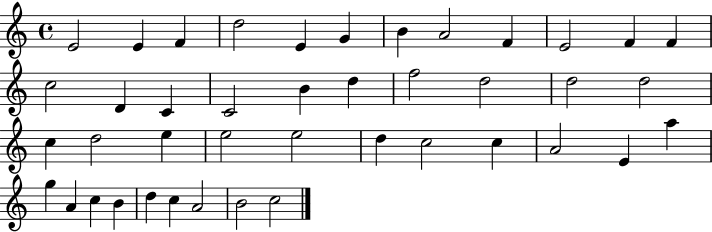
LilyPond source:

{
  \clef treble
  \time 4/4
  \defaultTimeSignature
  \key c \major
  e'2 e'4 f'4 | d''2 e'4 g'4 | b'4 a'2 f'4 | e'2 f'4 f'4 | \break c''2 d'4 c'4 | c'2 b'4 d''4 | f''2 d''2 | d''2 d''2 | \break c''4 d''2 e''4 | e''2 e''2 | d''4 c''2 c''4 | a'2 e'4 a''4 | \break g''4 a'4 c''4 b'4 | d''4 c''4 a'2 | b'2 c''2 | \bar "|."
}